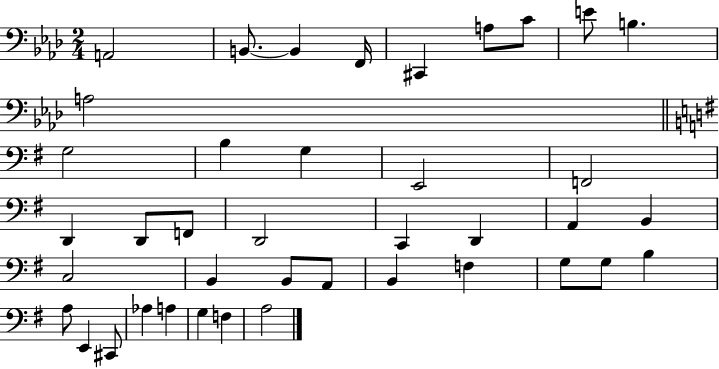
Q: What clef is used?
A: bass